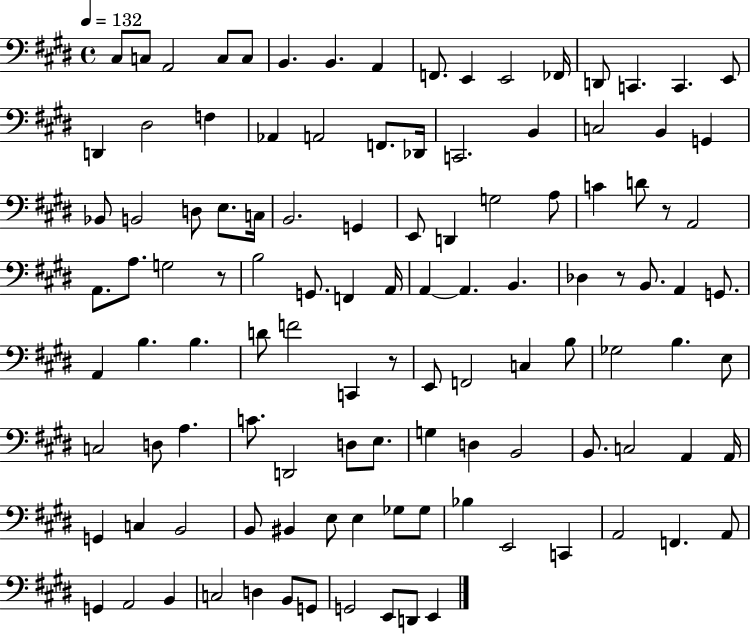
{
  \clef bass
  \time 4/4
  \defaultTimeSignature
  \key e \major
  \tempo 4 = 132
  cis8 c8 a,2 c8 c8 | b,4. b,4. a,4 | f,8. e,4 e,2 fes,16 | d,8 c,4. c,4. e,8 | \break d,4 dis2 f4 | aes,4 a,2 f,8. des,16 | c,2. b,4 | c2 b,4 g,4 | \break bes,8 b,2 d8 e8. c16 | b,2. g,4 | e,8 d,4 g2 a8 | c'4 d'8 r8 a,2 | \break a,8. a8. g2 r8 | b2 g,8. f,4 a,16 | a,4~ a,4. b,4. | des4 r8 b,8. a,4 g,8. | \break a,4 b4. b4. | d'8 f'2 c,4 r8 | e,8 f,2 c4 b8 | ges2 b4. e8 | \break c2 d8 a4. | c'8. d,2 d8 e8. | g4 d4 b,2 | b,8. c2 a,4 a,16 | \break g,4 c4 b,2 | b,8 bis,4 e8 e4 ges8 ges8 | bes4 e,2 c,4 | a,2 f,4. a,8 | \break g,4 a,2 b,4 | c2 d4 b,8 g,8 | g,2 e,8 d,8 e,4 | \bar "|."
}